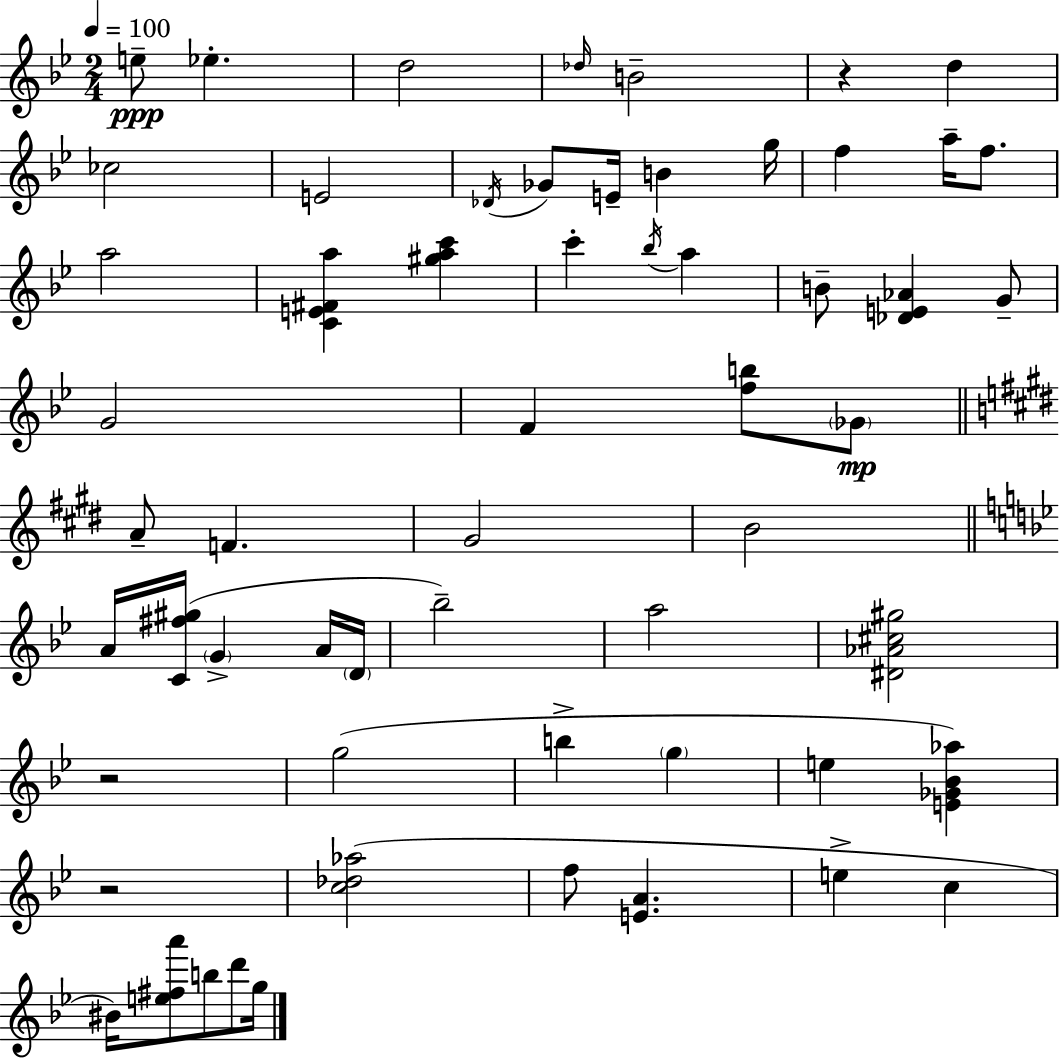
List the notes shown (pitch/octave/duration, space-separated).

E5/e Eb5/q. D5/h {Db5/s} B4/h R/q D5/q Cb5/h E4/h {Db4/s} Gb4/e E4/s B4/q G5/s F5/q A5/s F5/e. A5/h [C4,E4,F#4,A5]/q [G#5,A5,C6]/q C6/q {Bb5/s} A5/q B4/e [Db4,E4,Ab4]/q G4/e G4/h F4/q [F5,B5]/e Gb4/e A4/e F4/q. G#4/h B4/h A4/s [C4,F#5,G#5]/s G4/q A4/s D4/s Bb5/h A5/h [D#4,Ab4,C#5,G#5]/h R/h G5/h B5/q G5/q E5/q [E4,Gb4,Bb4,Ab5]/q R/h [C5,Db5,Ab5]/h F5/e [E4,A4]/q. E5/q C5/q B#4/s [E5,F#5,A6]/e B5/e D6/e G5/s